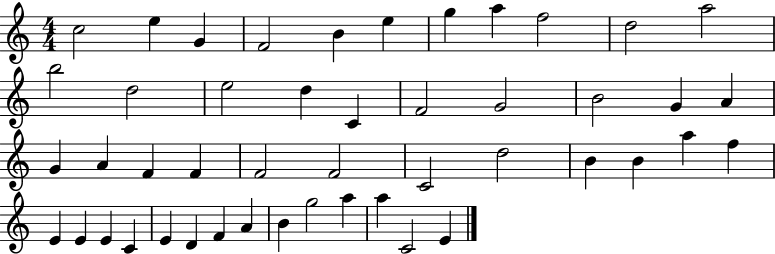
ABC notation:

X:1
T:
M:4/4
L:1/8
K:C
c4 e2 G2 | F4 B2 e2 | g2 a2 f4 | d4 a4 |
b4 d4 | e4 d2 C2 | F4 G4 | B4 G2 A2 |
G2 A2 F2 F2 | F4 F4 | C4 d4 | B2 B2 a2 f2 |
E2 E2 E2 C2 | E2 D2 F2 A2 | B2 g4 a2 | a2 C4 E2 |]